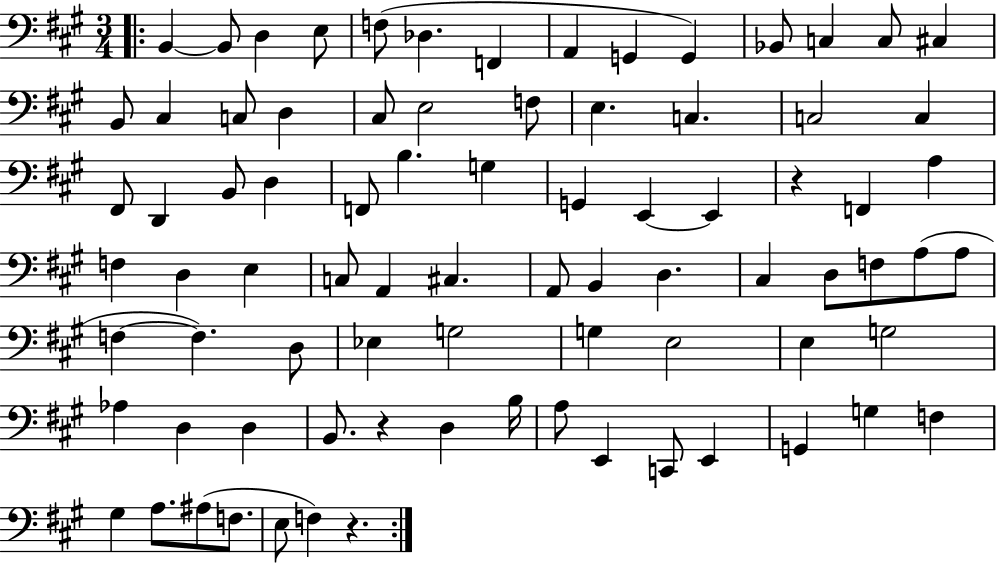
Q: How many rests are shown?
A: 3